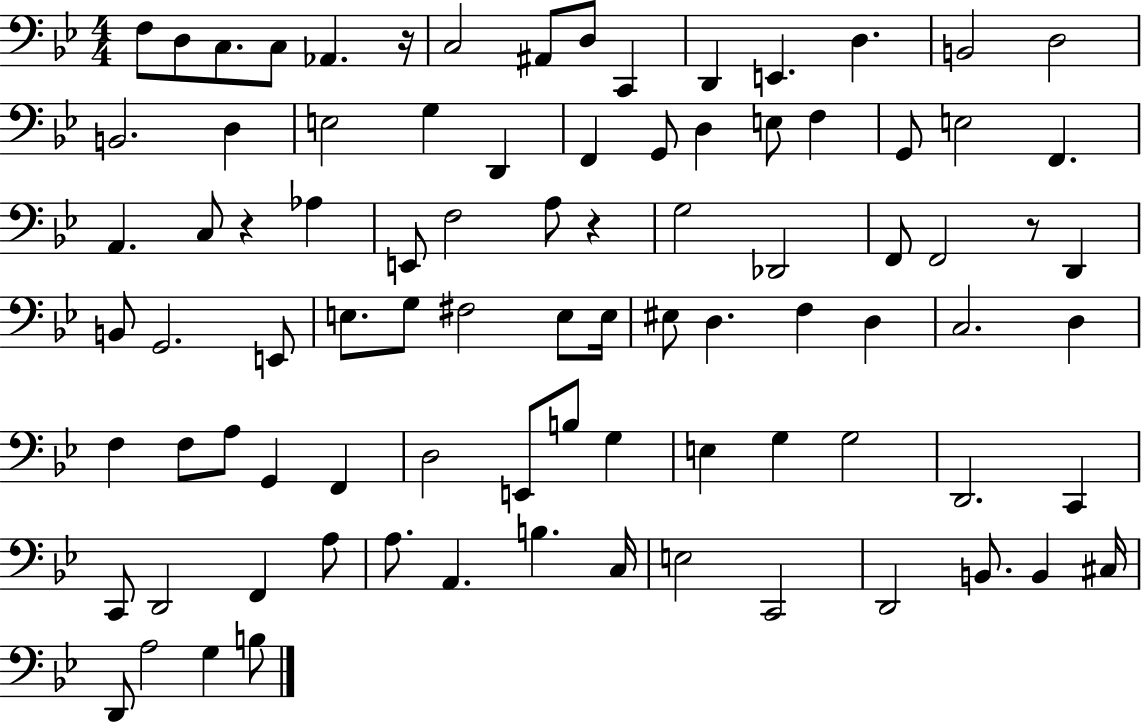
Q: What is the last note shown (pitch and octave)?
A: B3